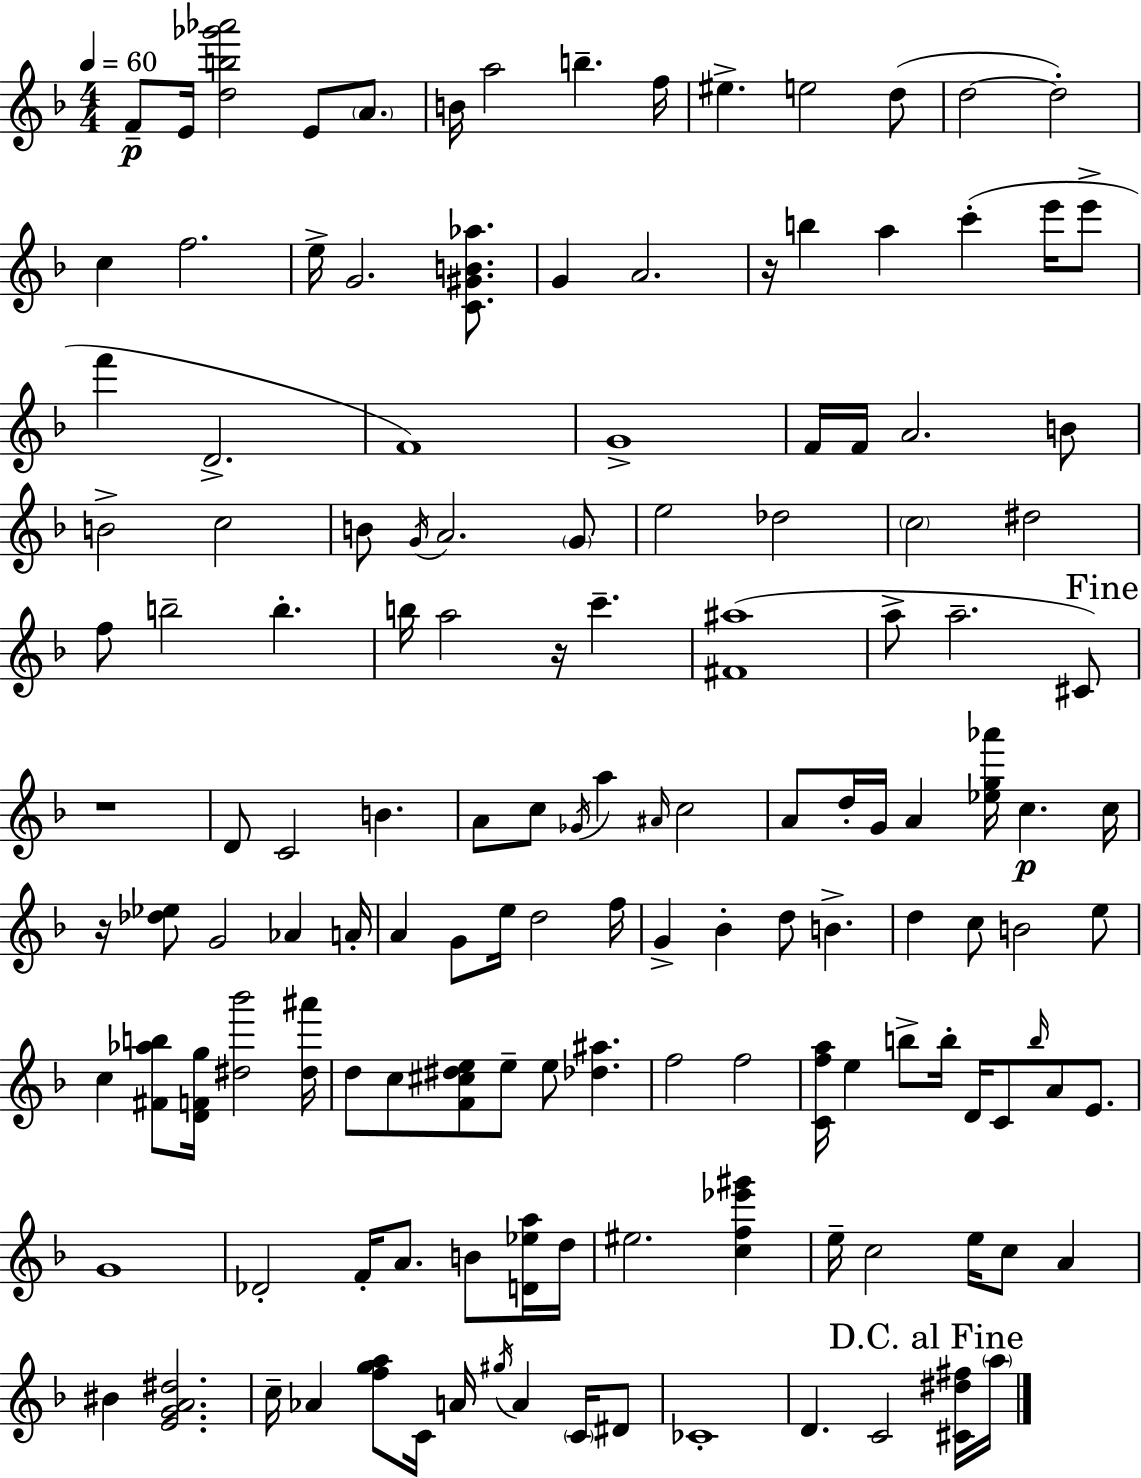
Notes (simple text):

F4/e E4/s [D5,B5,Gb6,Ab6]/h E4/e A4/e. B4/s A5/h B5/q. F5/s E#5/q. E5/h D5/e D5/h D5/h C5/q F5/h. E5/s G4/h. [C4,G#4,B4,Ab5]/e. G4/q A4/h. R/s B5/q A5/q C6/q E6/s E6/e F6/q D4/h. F4/w G4/w F4/s F4/s A4/h. B4/e B4/h C5/h B4/e {G4/s} A4/h. G4/e E5/h Db5/h C5/h D#5/h F5/e B5/h B5/q. B5/s A5/h R/s C6/q. [F#4,A#5]/w A5/e A5/h. C#4/e R/w D4/e C4/h B4/q. A4/e C5/e {Gb4/s} A5/q {A#4/s} C5/h A4/e D5/s G4/s A4/q [Eb5,G5,Ab6]/s C5/q. C5/s R/s [Db5,Eb5]/e G4/h Ab4/q A4/s A4/q G4/e E5/s D5/h F5/s G4/q Bb4/q D5/e B4/q. D5/q C5/e B4/h E5/e C5/q [F#4,Ab5,B5]/e [D4,F4,G5]/s [D#5,Bb6]/h [D#5,A#6]/s D5/e C5/e [F4,C#5,D#5,E5]/e E5/e E5/e [Db5,A#5]/q. F5/h F5/h [C4,F5,A5]/s E5/q B5/e B5/s D4/s C4/e {B5/s} A4/e E4/e. G4/w Db4/h F4/s A4/e. B4/e [D4,Eb5,A5]/s D5/s E#5/h. [C5,F5,Eb6,G#6]/q E5/s C5/h E5/s C5/e A4/q B#4/q [E4,G4,A4,D#5]/h. C5/s Ab4/q [F5,G5,A5]/e C4/s A4/s {G#5/s} A4/q C4/s D#4/e Cb4/w D4/q. C4/h [C#4,D#5,F#5]/s A5/s